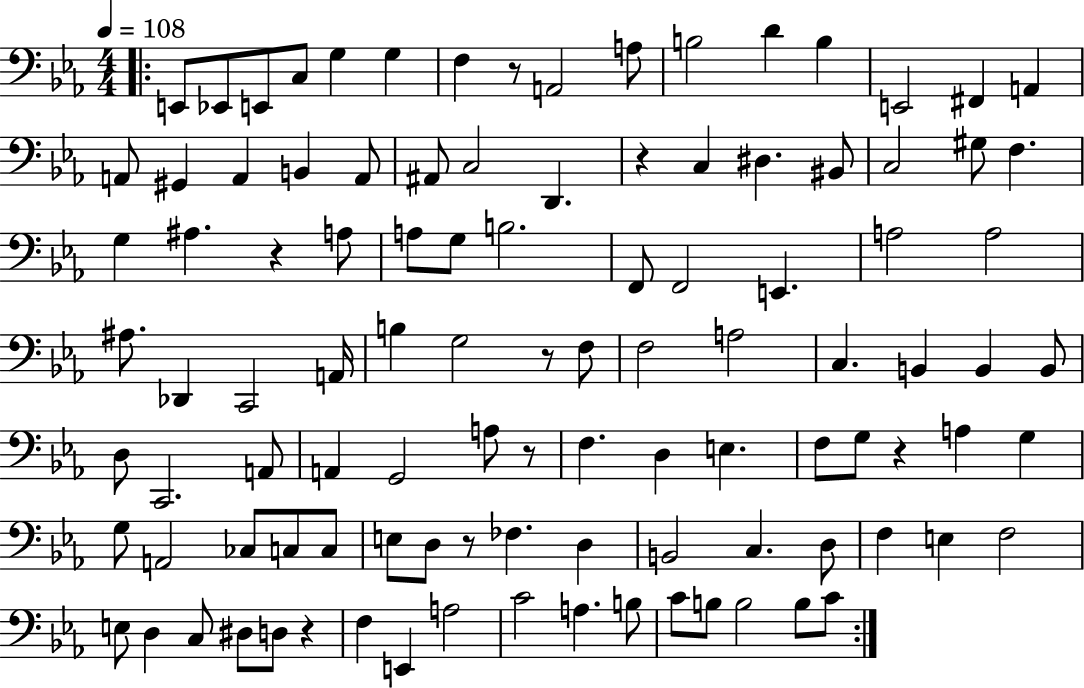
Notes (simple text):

E2/e Eb2/e E2/e C3/e G3/q G3/q F3/q R/e A2/h A3/e B3/h D4/q B3/q E2/h F#2/q A2/q A2/e G#2/q A2/q B2/q A2/e A#2/e C3/h D2/q. R/q C3/q D#3/q. B#2/e C3/h G#3/e F3/q. G3/q A#3/q. R/q A3/e A3/e G3/e B3/h. F2/e F2/h E2/q. A3/h A3/h A#3/e. Db2/q C2/h A2/s B3/q G3/h R/e F3/e F3/h A3/h C3/q. B2/q B2/q B2/e D3/e C2/h. A2/e A2/q G2/h A3/e R/e F3/q. D3/q E3/q. F3/e G3/e R/q A3/q G3/q G3/e A2/h Cb3/e C3/e C3/e E3/e D3/e R/e Fb3/q. D3/q B2/h C3/q. D3/e F3/q E3/q F3/h E3/e D3/q C3/e D#3/e D3/e R/q F3/q E2/q A3/h C4/h A3/q. B3/e C4/e B3/e B3/h B3/e C4/e